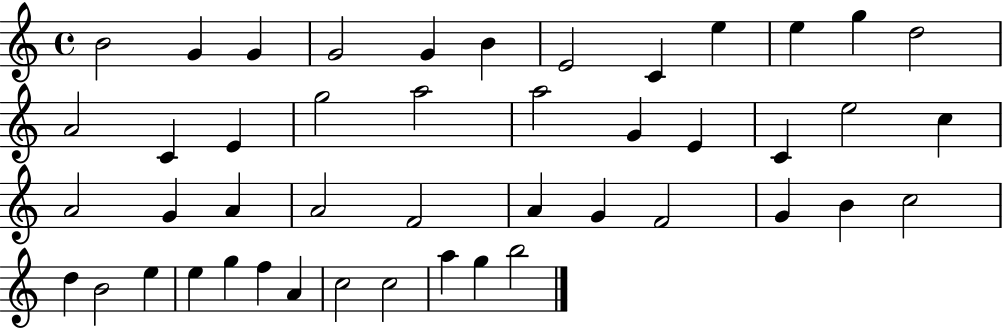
{
  \clef treble
  \time 4/4
  \defaultTimeSignature
  \key c \major
  b'2 g'4 g'4 | g'2 g'4 b'4 | e'2 c'4 e''4 | e''4 g''4 d''2 | \break a'2 c'4 e'4 | g''2 a''2 | a''2 g'4 e'4 | c'4 e''2 c''4 | \break a'2 g'4 a'4 | a'2 f'2 | a'4 g'4 f'2 | g'4 b'4 c''2 | \break d''4 b'2 e''4 | e''4 g''4 f''4 a'4 | c''2 c''2 | a''4 g''4 b''2 | \break \bar "|."
}